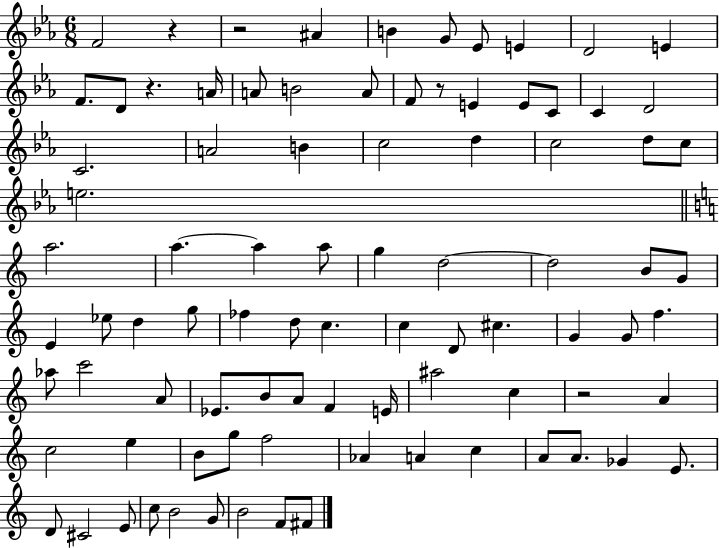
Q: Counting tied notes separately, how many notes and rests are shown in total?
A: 88